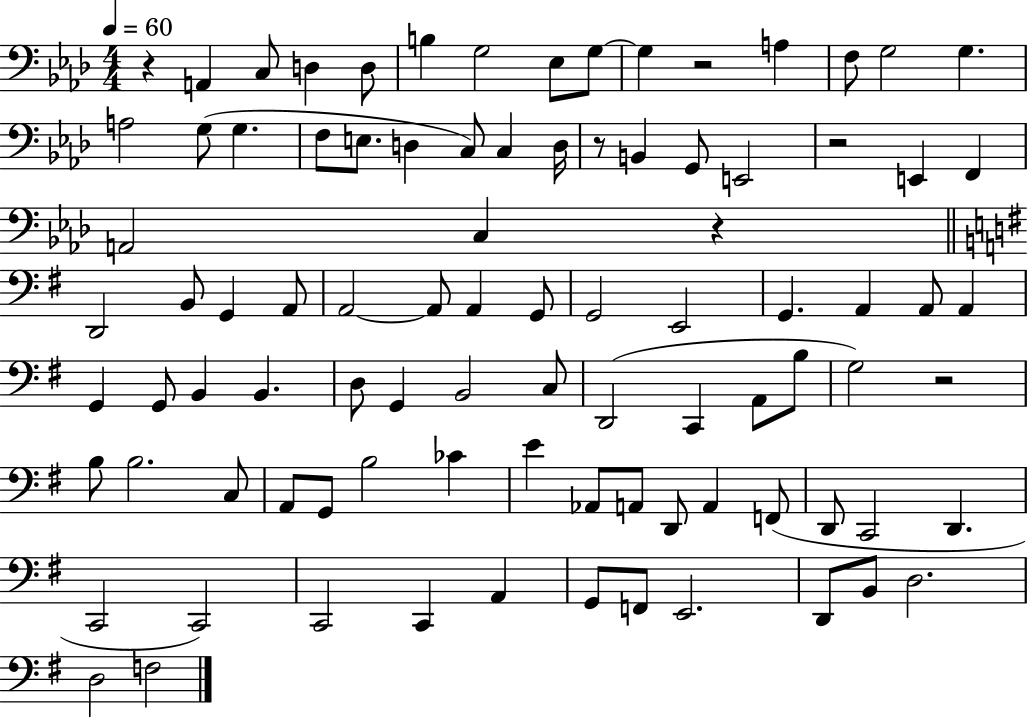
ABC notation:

X:1
T:
M:4/4
L:1/8
Q:1/4=60
K:Ab clef=bass
z2 =A,,2 C, =D,2 =D, | =B,2 G,4 E, G,- | G,2 z4 =A,2 | F, G,4 G,3 |
=A,4 (G, G,3 | F, =E,3/2 =D,2 C,) C,2 =D,/2 | z =B,,2 G,, =E,,4 | z4 =E,,2 F,,2 |
=A,,4 C,2 z2 ||
K:G clef=bass
D,,4 B,, G,,2 A,, | A,,4- A,, A,,2 G,, | G,,4 E,,4 | G,,3 A,,2 A,, A,,2 |
G,,2 G,, B,,2 B,,3 | D, G,,2 B,,4 C, | (D,,4 C,,2 A,, B, | G,4) z4 |
B, B,6 C, | A,, G,, B,4 _C2 | E2 _A,, =A,, D,, =A,,2 (=F,, | D,, C,,4 D,,3 |
C,,4 C,,4) | C,,4 C,,2 A,,2 | G,, =F,, E,,6 | D,, B,, D,6 |
D,4 =F,4 |]